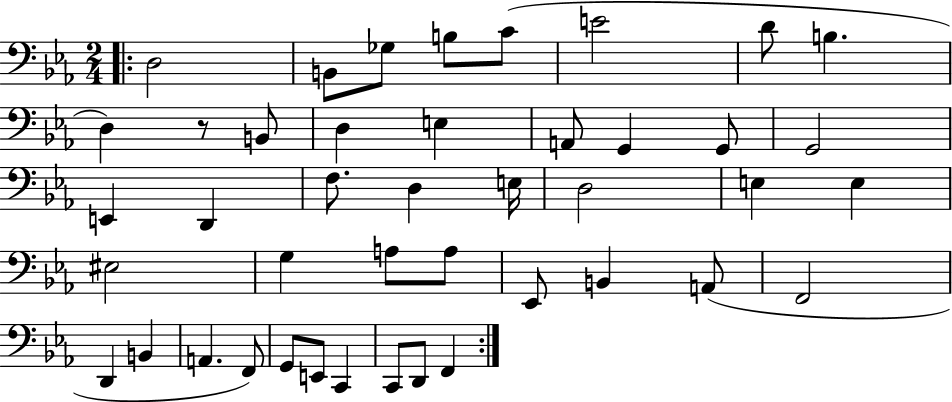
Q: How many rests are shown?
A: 1